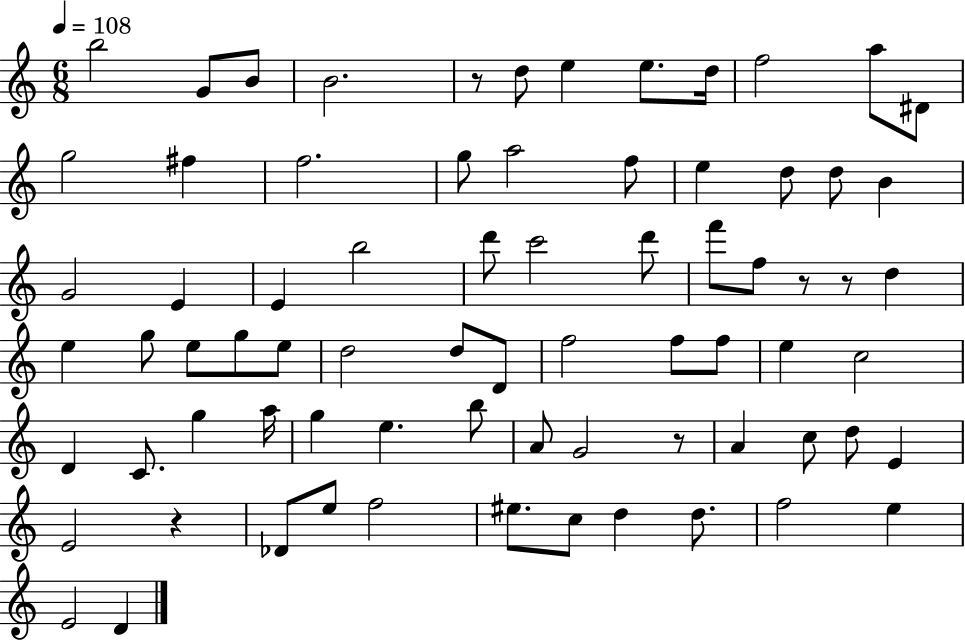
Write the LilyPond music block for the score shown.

{
  \clef treble
  \numericTimeSignature
  \time 6/8
  \key c \major
  \tempo 4 = 108
  b''2 g'8 b'8 | b'2. | r8 d''8 e''4 e''8. d''16 | f''2 a''8 dis'8 | \break g''2 fis''4 | f''2. | g''8 a''2 f''8 | e''4 d''8 d''8 b'4 | \break g'2 e'4 | e'4 b''2 | d'''8 c'''2 d'''8 | f'''8 f''8 r8 r8 d''4 | \break e''4 g''8 e''8 g''8 e''8 | d''2 d''8 d'8 | f''2 f''8 f''8 | e''4 c''2 | \break d'4 c'8. g''4 a''16 | g''4 e''4. b''8 | a'8 g'2 r8 | a'4 c''8 d''8 e'4 | \break e'2 r4 | des'8 e''8 f''2 | eis''8. c''8 d''4 d''8. | f''2 e''4 | \break e'2 d'4 | \bar "|."
}